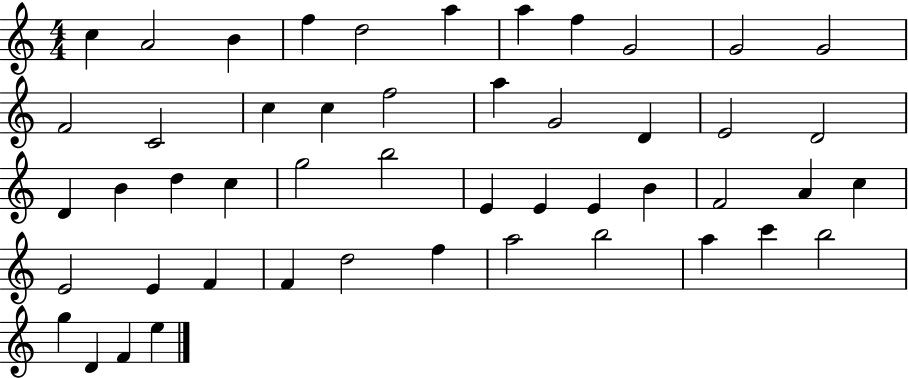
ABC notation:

X:1
T:
M:4/4
L:1/8
K:C
c2 A4 B2 | f2 d4 a2 | a2 f2 G4 | G4 G4 |
F4 C4 | c2 c2 f4 | a2 G4 D2 | E4 D4 |
D2 B2 d2 c2 | g4 b4 | E2 E2 E2 B2 | F4 A2 c2 |
E4 E2 F2 | F2 d4 f2 | a4 b4 | a2 c'2 b4 |
g2 D2 F2 e2 |]